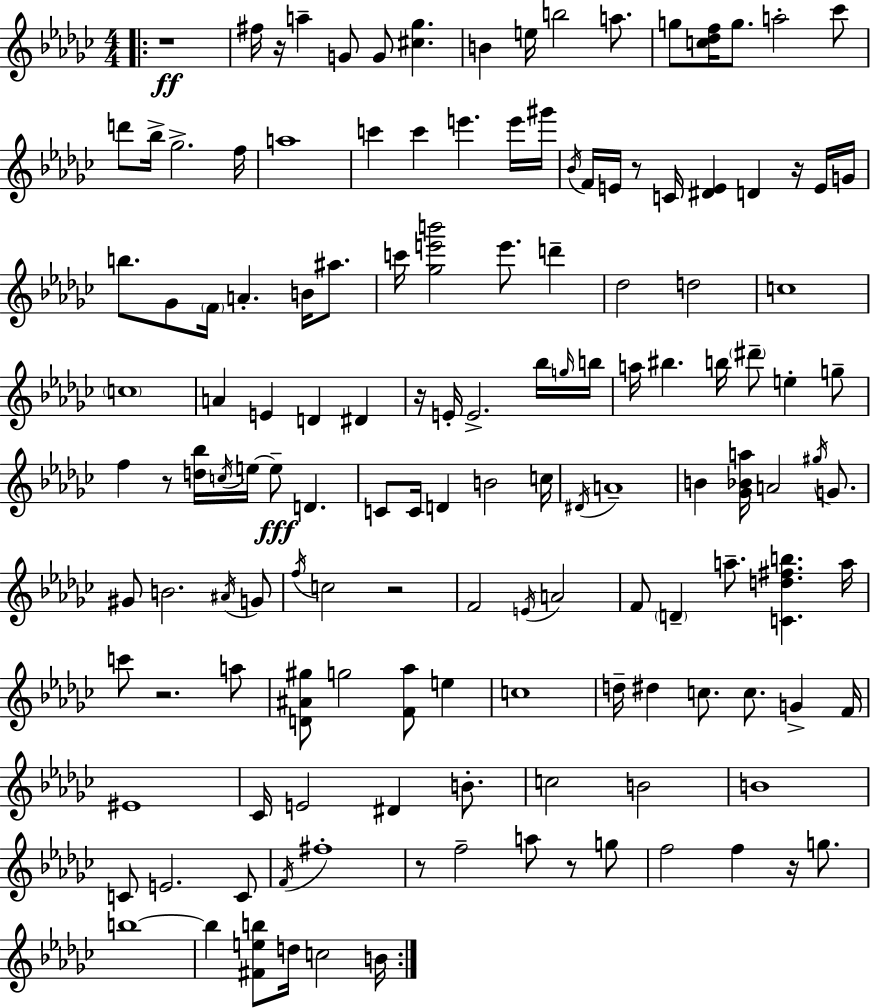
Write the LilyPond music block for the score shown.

{
  \clef treble
  \numericTimeSignature
  \time 4/4
  \key ees \minor
  \repeat volta 2 { \bar ".|:" r1\ff | fis''16 r16 a''4-- g'8 g'8 <cis'' ges''>4. | b'4 e''16 b''2 a''8. | g''8 <c'' des'' f''>16 g''8. a''2-. ces'''8 | \break d'''8 bes''16-> ges''2.-> f''16 | a''1 | c'''4 c'''4 e'''4. e'''16 gis'''16 | \acciaccatura { bes'16 } f'16 e'16 r8 c'16 <dis' e'>4 d'4 r16 e'16 g'16 | \break b''8. ges'8 \parenthesize f'16 a'4.-. b'16 ais''8. | c'''16 <ges'' e''' b'''>2 e'''8. d'''4-- | des''2 d''2 | c''1 | \break \parenthesize c''1 | a'4 e'4 d'4 dis'4 | r16 e'16-. e'2.-> bes''16 \grace { g''16 } b''16 | a''16 bis''4. b''16 \parenthesize dis'''8-- e''4-. g''8-- | \break f''4 r8 <d'' bes''>16 \acciaccatura { c''16 } e''16~ e''8--\fff d'4. | c'8 c'16 d'4 b'2 c''16 | \acciaccatura { dis'16 } a'1-- | b'4 <ges' bes' a''>16 a'2 \acciaccatura { gis''16 } g'8. | \break gis'8 b'2. \acciaccatura { ais'16 } g'8 | \acciaccatura { f''16 } c''2 r2 | f'2 \acciaccatura { e'16 } a'2 | f'8 \parenthesize d'4-- a''8.-- <c' d'' fis'' b''>4. a''16 | \break c'''8 r2. a''8 | <d' ais' gis''>8 g''2 <f' aes''>8 e''4 | c''1 | d''16-- dis''4 c''8. c''8. g'4-> f'16 | \break eis'1 | ces'16 e'2 dis'4 b'8.-. | c''2 b'2 | b'1 | \break c'8 e'2. c'8 | \acciaccatura { f'16 } fis''1-. | r8 f''2-- a''8 r8 g''8 | f''2 f''4 r16 g''8. | \break b''1~ | b''4 <fis' e'' b''>8 d''16 c''2 b'16 | }
}